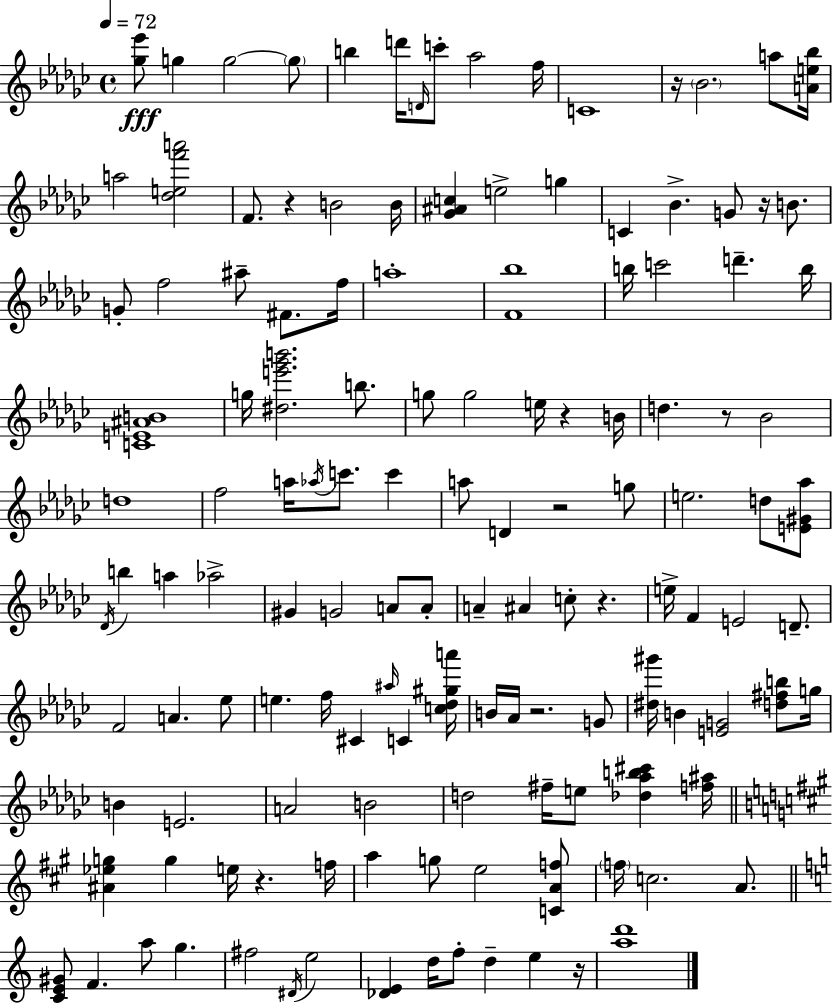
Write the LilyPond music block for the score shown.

{
  \clef treble
  \time 4/4
  \defaultTimeSignature
  \key ees \minor
  \tempo 4 = 72
  <ges'' ees'''>8\fff g''4 g''2~ \parenthesize g''8 | b''4 d'''16 \grace { d'16 } c'''8-. aes''2 f''16 | c'1 | r16 \parenthesize bes'2. a''8 <a' e'' bes''>16 | \break a''2 <des'' e'' f''' a'''>2 | f'8. r4 b'2 b'16 | <ges' ais' c''>4 e''2-> g''4 | c'4 bes'4.-> g'8 r16 b'8. | \break g'8-. f''2 ais''8-- fis'8. f''16 | a''1-. | <f' bes''>1 | b''16 c'''2 d'''4.-- b''16 | \break <c' e' ais' b'>1 | g''16 <dis'' e''' ges''' b'''>2. b''8. | g''8 g''2 e''16 r4 b'16 | d''4. r8 bes'2 | \break d''1 | f''2 a''16 \acciaccatura { aes''16 } c'''8. c'''4 | a''8 d'4 r2 g''8 | e''2. d''8 <e' gis' aes''>8 | \break \acciaccatura { des'16 } b''4 a''4 aes''2-> | gis'4 g'2 a'8 a'8-. | a'4-- ais'4 c''8-. r4. | e''16-> f'4 e'2 d'8.-- | \break f'2 a'4. ees''8 | e''4. f''16 cis'4 \grace { ais''16 } c'4 <c'' des'' gis'' a'''>16 | b'16 aes'16 r2. g'8 | <dis'' gis'''>16 b'4 <e' g'>2 <d'' fis'' b''>8 g''16 | \break b'4 e'2. | a'2 b'2 | d''2 fis''16-- e''8 <des'' aes'' b'' cis'''>4 <f'' ais''>16 | \bar "||" \break \key a \major <ais' ees'' g''>4 g''4 e''16 r4. f''16 | a''4 g''8 e''2 <c' a' f''>8 | \parenthesize f''16 c''2. a'8. | \bar "||" \break \key c \major <c' e' gis'>8 f'4. a''8 g''4. | fis''2 \acciaccatura { dis'16 } e''2 | <des' e'>4 d''16 f''8-. d''4-- e''4 r16 | <a'' d'''>1 | \break \bar "|."
}